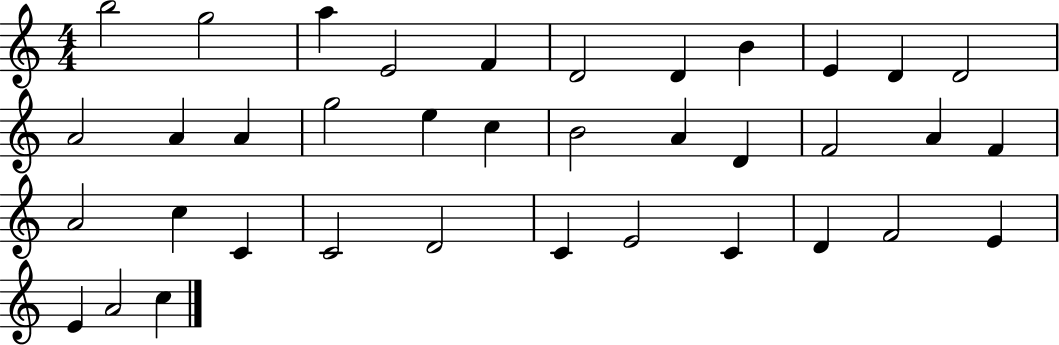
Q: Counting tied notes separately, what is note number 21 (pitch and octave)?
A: F4